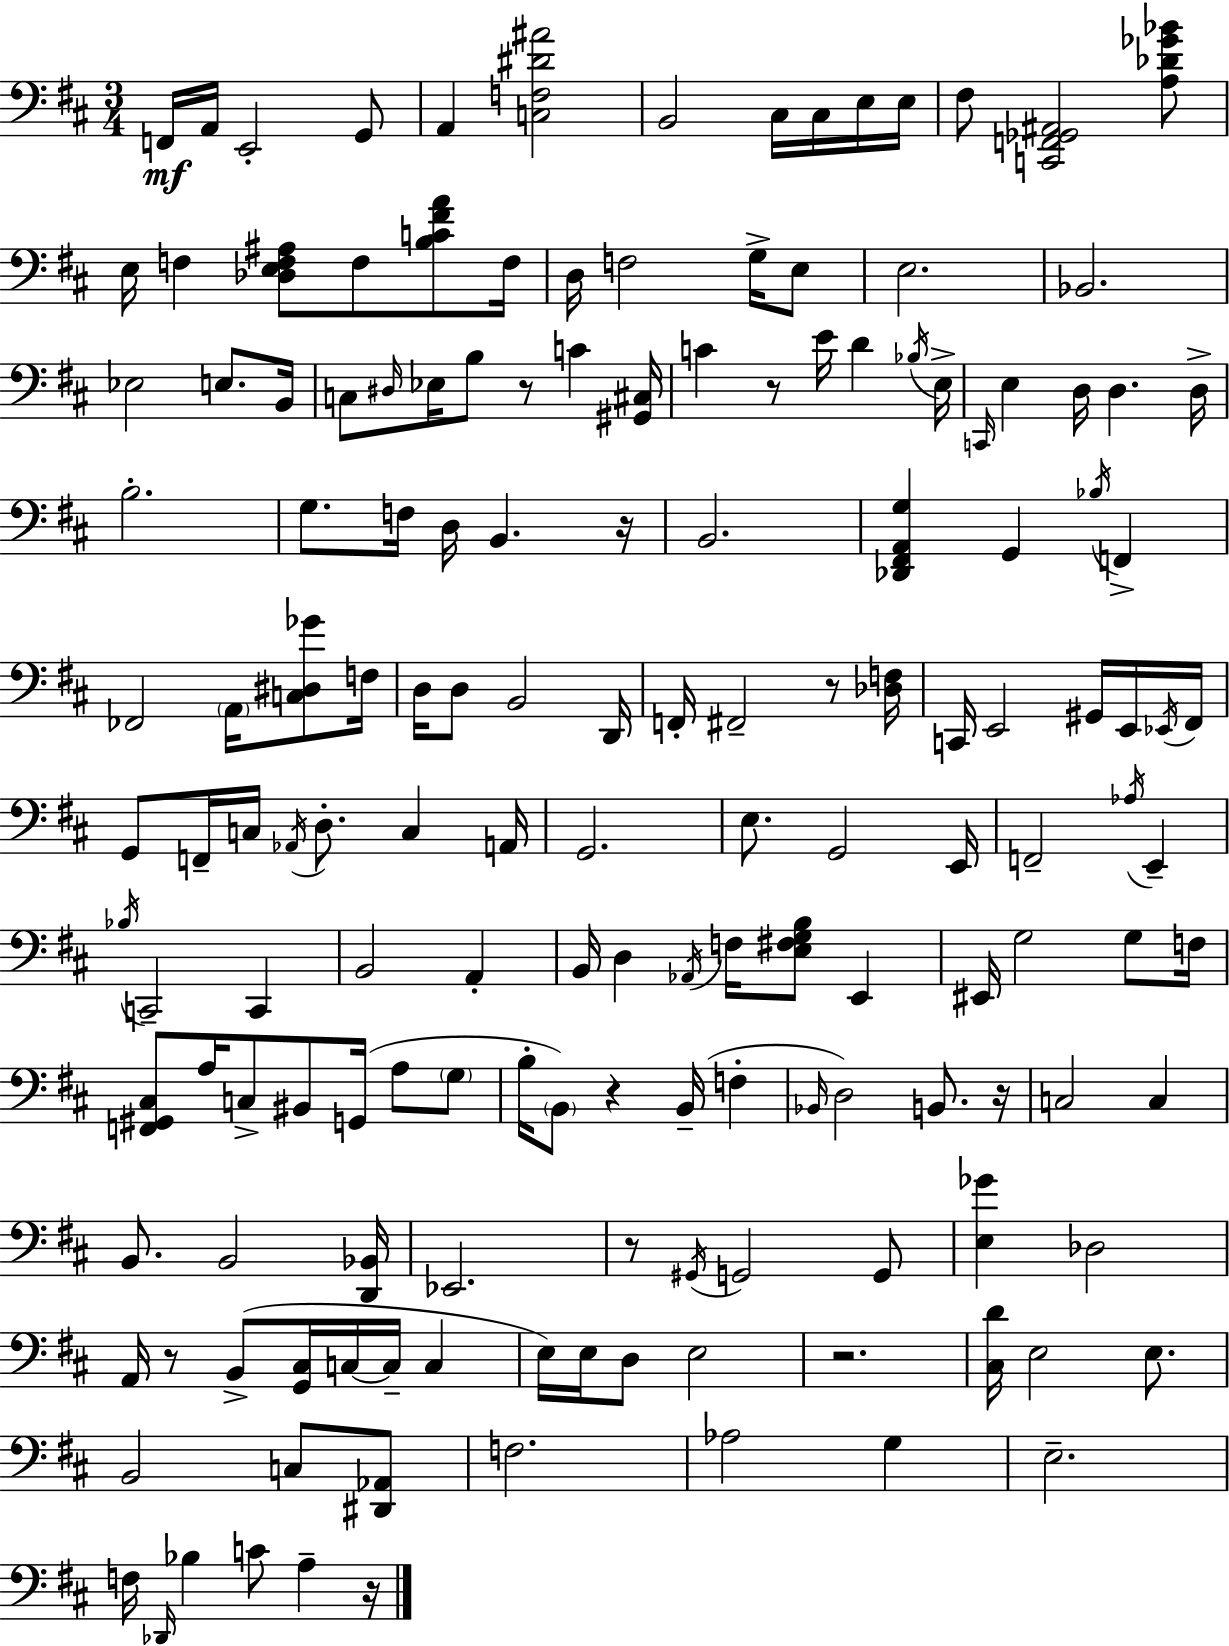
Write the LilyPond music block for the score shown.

{
  \clef bass
  \numericTimeSignature
  \time 3/4
  \key d \major
  f,16\mf a,16 e,2-. g,8 | a,4 <c f dis' ais'>2 | b,2 cis16 cis16 e16 e16 | fis8 <c, f, ges, ais,>2 <a des' ges' bes'>8 | \break e16 f4 <des e f ais>8 f8 <b c' fis' a'>8 f16 | d16 f2 g16-> e8 | e2. | bes,2. | \break ees2 e8. b,16 | c8 \grace { dis16 } ees16 b8 r8 c'4 <gis, cis>16 | c'4 r8 e'16 d'4 \acciaccatura { bes16 } e16-> | \grace { c,16 } e4 d16 d4. d16-> | \break b2.-. | g8. f16 d16 b,4. r16 | b,2. | <des, fis, a, g>4 g,4 \acciaccatura { bes16 } f,4-> | \break fes,2 \parenthesize a,16 <c dis ges'>8 f16 | d16 d8 b,2 d,16 | f,16-. fis,2-- r8 <des f>16 | c,16 e,2 gis,16 e,16 \acciaccatura { ees,16 } fis,16 | \break g,8 f,16-- c16 \acciaccatura { aes,16 } d8.-. c4 a,16 | g,2. | e8. g,2 e,16 | f,2-- \acciaccatura { aes16 } e,4-- | \break \acciaccatura { bes16 } c,2-- c,4 | b,2 a,4-. | b,16 d4 \acciaccatura { aes,16 } f16 <e fis g b>8 e,4 | eis,16 g2 g8 f16 | \break <f, gis, cis>8 a16 c8-> bis,8 g,16( a8 \parenthesize g8 | b16-. \parenthesize b,8) r4 b,16--( f4-. | \grace { bes,16 }) d2 b,8. r16 | c2 c4 | \break b,8. b,2 <d, bes,>16 | ees,2. | r8 \acciaccatura { gis,16 } g,2 g,8 | <e ges'>4 des2 | \break a,16 r8 b,8->( <g, cis>16 c16~ c16-- c4 | e16) e16 d8 e2 | r2. | <cis d'>16 e2 e8. | \break b,2 c8 <dis, aes,>8 | f2. | aes2 g4 | e2.-- | \break f16 \grace { des,16 } bes4 c'8 a4-- r16 | \bar "|."
}